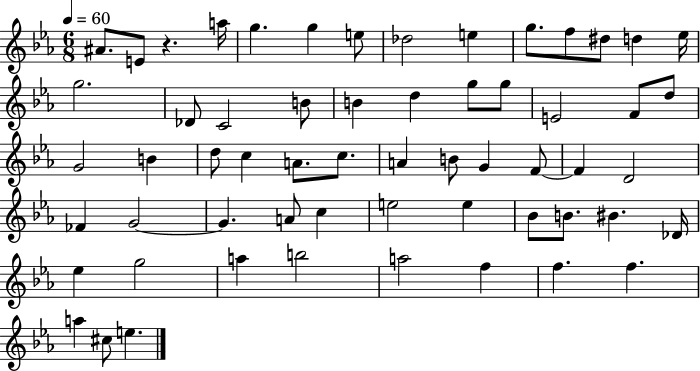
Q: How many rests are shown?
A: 1